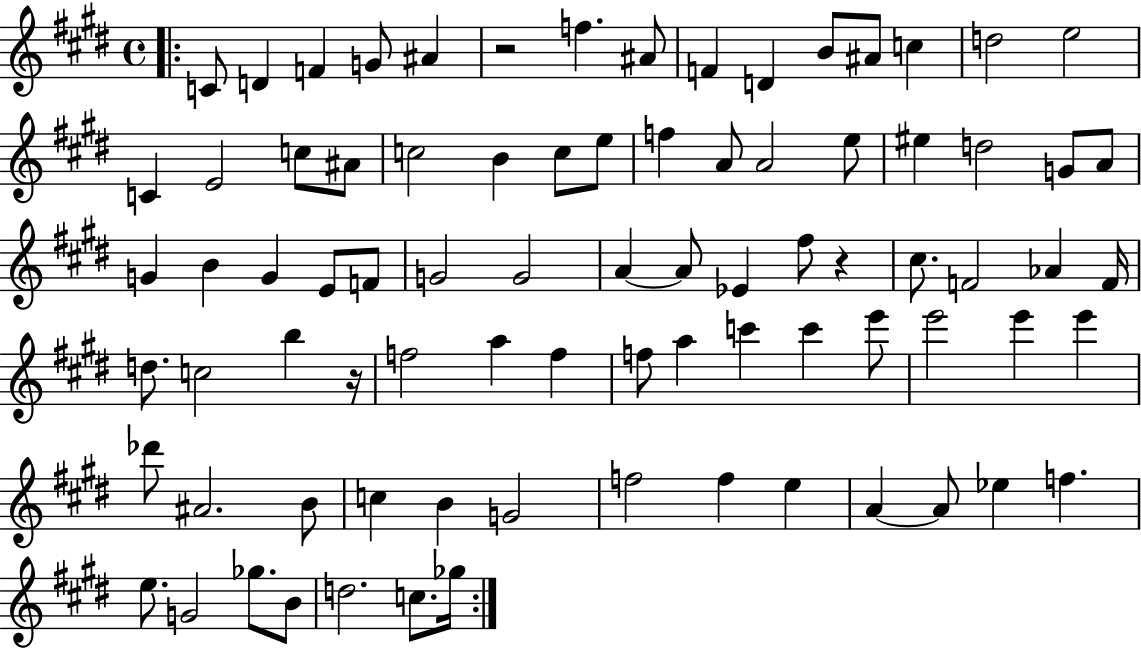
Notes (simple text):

C4/e D4/q F4/q G4/e A#4/q R/h F5/q. A#4/e F4/q D4/q B4/e A#4/e C5/q D5/h E5/h C4/q E4/h C5/e A#4/e C5/h B4/q C5/e E5/e F5/q A4/e A4/h E5/e E#5/q D5/h G4/e A4/e G4/q B4/q G4/q E4/e F4/e G4/h G4/h A4/q A4/e Eb4/q F#5/e R/q C#5/e. F4/h Ab4/q F4/s D5/e. C5/h B5/q R/s F5/h A5/q F5/q F5/e A5/q C6/q C6/q E6/e E6/h E6/q E6/q Db6/e A#4/h. B4/e C5/q B4/q G4/h F5/h F5/q E5/q A4/q A4/e Eb5/q F5/q. E5/e. G4/h Gb5/e. B4/e D5/h. C5/e. Gb5/s